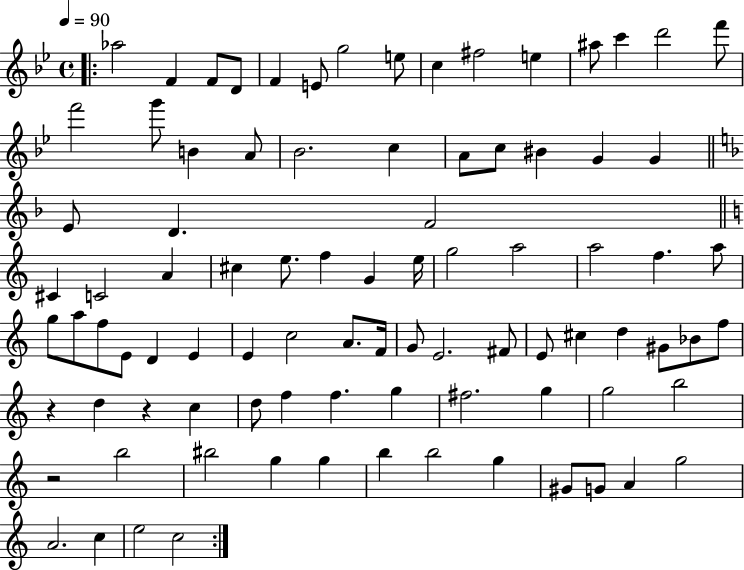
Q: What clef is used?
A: treble